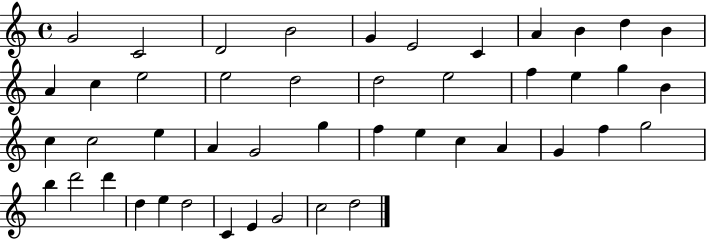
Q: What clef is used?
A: treble